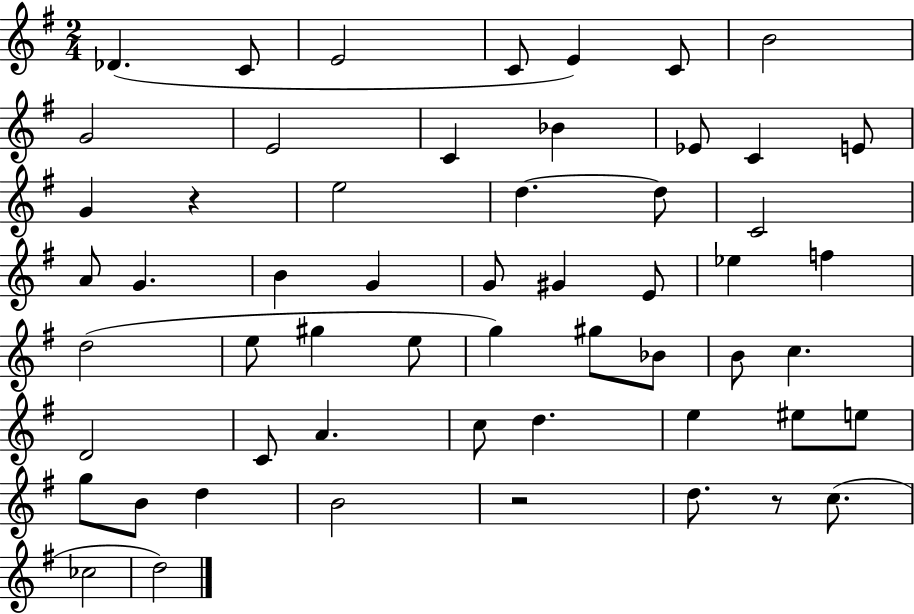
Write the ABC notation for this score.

X:1
T:
M:2/4
L:1/8
K:G
(_D3 C | E4 | C E2) C | B4 |
G4 | E4 | C2 _B2 | _E C2 =E |
G2 z2 | e4 | d3- d | C4 |
A G3 | B2 G2 | G ^G2 E | _e2 =f2 |
(d4 | e ^g2 e | g2) ^g _B | B c3 |
D4 | C A3 | c d3 | e2 ^e =e |
g B d2 | B4 | z4 | d3/2 z (c3/2 |
_c4 | d4) |]